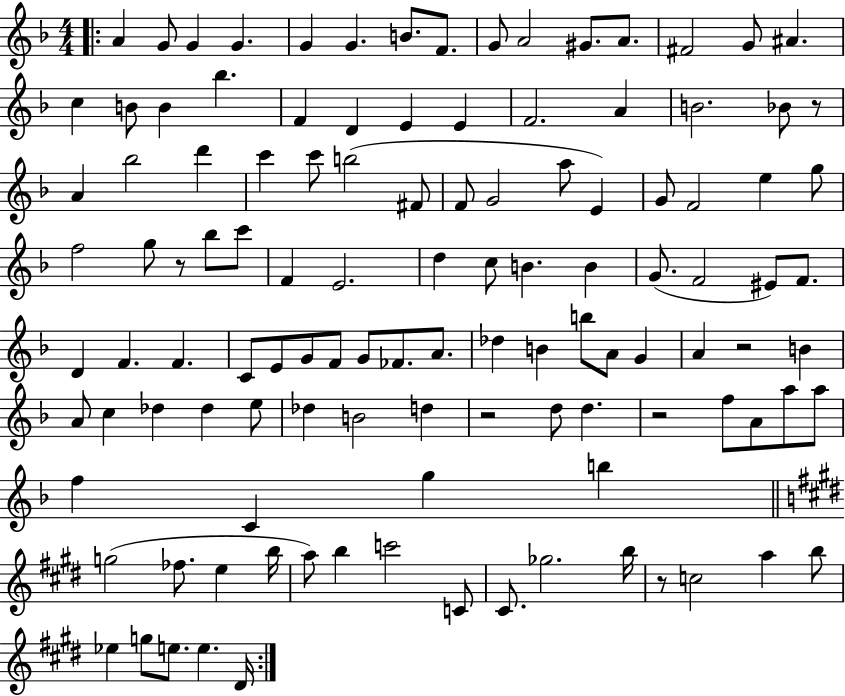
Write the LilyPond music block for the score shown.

{
  \clef treble
  \numericTimeSignature
  \time 4/4
  \key f \major
  \repeat volta 2 { \bar ".|:" a'4 g'8 g'4 g'4. | g'4 g'4. b'8. f'8. | g'8 a'2 gis'8. a'8. | fis'2 g'8 ais'4. | \break c''4 b'8 b'4 bes''4. | f'4 d'4 e'4 e'4 | f'2. a'4 | b'2. bes'8 r8 | \break a'4 bes''2 d'''4 | c'''4 c'''8 b''2( fis'8 | f'8 g'2 a''8 e'4) | g'8 f'2 e''4 g''8 | \break f''2 g''8 r8 bes''8 c'''8 | f'4 e'2. | d''4 c''8 b'4. b'4 | g'8.( f'2 eis'8) f'8. | \break d'4 f'4. f'4. | c'8 e'8 g'8 f'8 g'8 fes'8. a'8. | des''4 b'4 b''8 a'8 g'4 | a'4 r2 b'4 | \break a'8 c''4 des''4 des''4 e''8 | des''4 b'2 d''4 | r2 d''8 d''4. | r2 f''8 a'8 a''8 a''8 | \break f''4 c'4 g''4 b''4 | \bar "||" \break \key e \major g''2( fes''8. e''4 b''16 | a''8) b''4 c'''2 c'8 | cis'8. ges''2. b''16 | r8 c''2 a''4 b''8 | \break ees''4 g''8 e''8. e''4. dis'16 | }
}